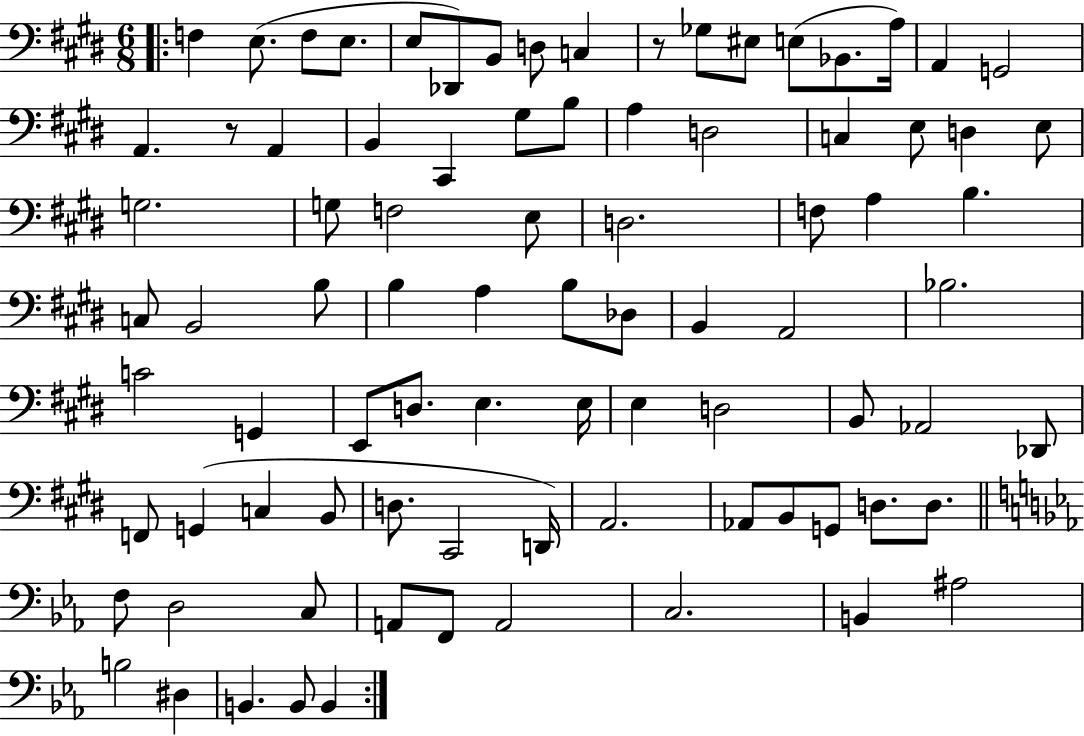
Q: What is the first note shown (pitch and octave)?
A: F3